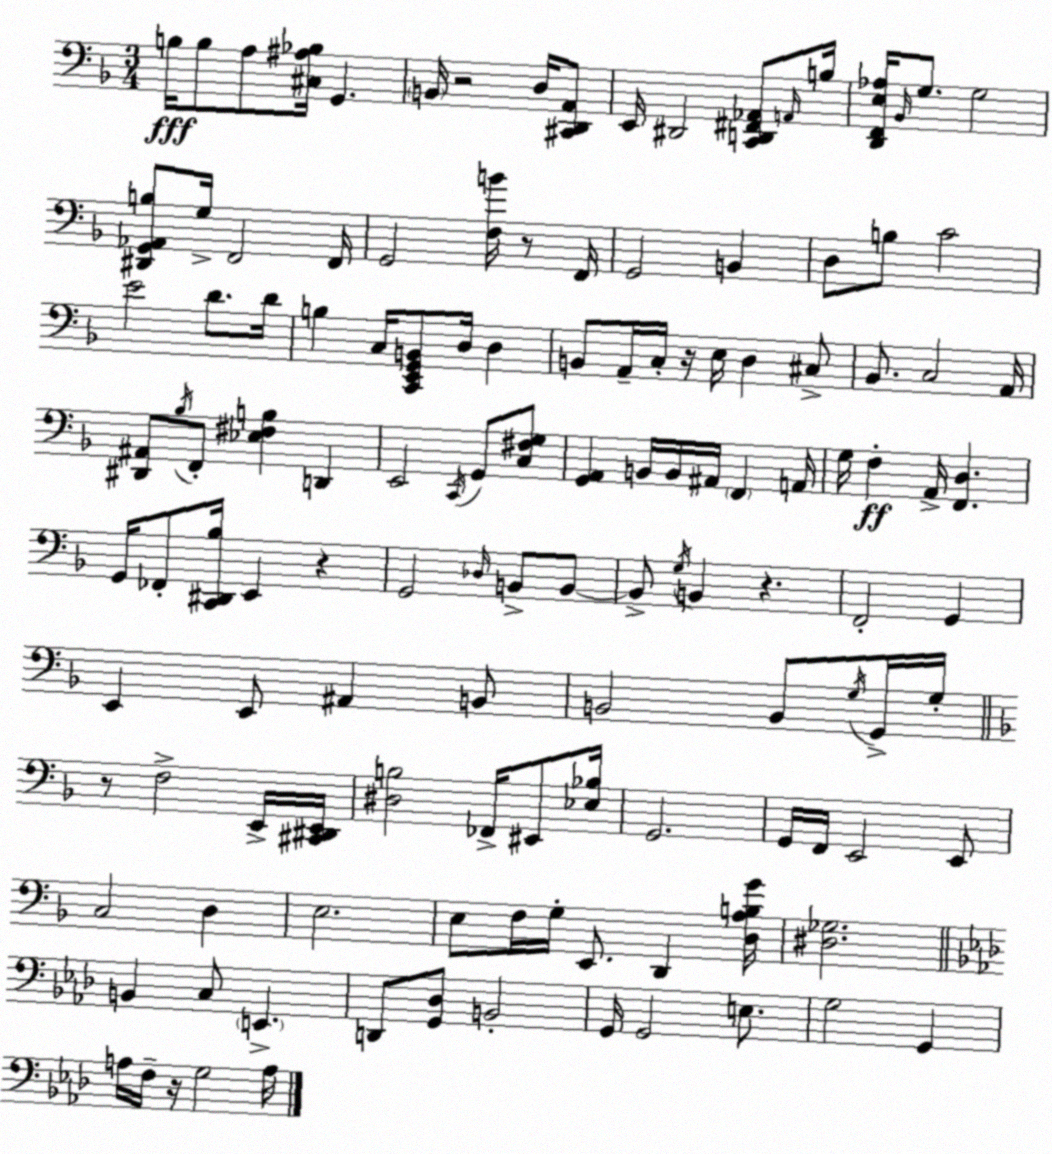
X:1
T:
M:3/4
L:1/8
K:Dm clef=bass
!fff!=B,/2 =B, A, [^C,^A,_B,]/2 G,,3 | =B,,/2 z4 D,/2 [^C,,D,,A,,] | E,,/2 ^D,,4 [C,,=D,,^F,,_A,,] {=A,,/2} =B,/2 | [D,,F,,E,_A,]/2 {B,,/2} G,3/2 G,4 |
[^D,,G,,_A,,=B,] !accent!G,/2 F,,4 F,,/2 | G,,4 [F,=B]/2 z F,,/2 | G,,4 =B,,2 | D, =B, C4 |
E4 D3/2 D/2 | =B,2 C,/2 [C,,E,,G,,=B,,] D,/2 D,2 | =B,, !tenuto!A,,/2 .C,/2 z/2 E,/2 D,2 !accent!^C, | B,,3/2 C,4 A,,/2 |
[^D,,^A,,] {/B,/2} .F,, [_E,^F,=B,]2 =D,,2 | E,,4 {/C,,/2} G,, [C,^F,G,] | [G,,A,,]2 =B,,/2 =B,,/2 ^A,,/2 F,,2 =A,,/2 | G,/2 !ff!.F,2 !accent!A,,/2 [F,,D,]3 |
G,,/2 ._F,, [C,,^D,,B,]/2 E,,2 z2 | G,,4 {_D,/2} !accent!=B,, =B,,- | !accent!=B,, {/G,/2} =B,,2 z3 | .F,,4 G,,2 |
E,,2 E,, ^A,,2 =B,, | =B,,4 =B,, {/G,/2} !accent!G,,/2 .G,/2 ||
K:Dm clef=bass
z !accent!F,4 !accent!E,,/2 [^C,,^D,,E,,]/2 | [^D,=B,]4 !accent!_F,,/2 ^E,, [_E,_B,]/2 | G,,6 | G,,/2 F,,/2 E,,4 E,, |
C,4 D,2 | E,6 | E, F,/2 .G,/2 E,,3/2 D,,2 [D,A,=B,G]/2 | [^D,_G,]6 ||
K:Fm clef=bass
=B,,2 C, !accent!=E,,3 | =D,, [G,,_D,] .=B,,4 | G,,/2 G,,4 =E,3/2 | G,4 G,,2 |
=A,/2 !tenuto!F,/2 z/2 G,4 =A,/2 |]